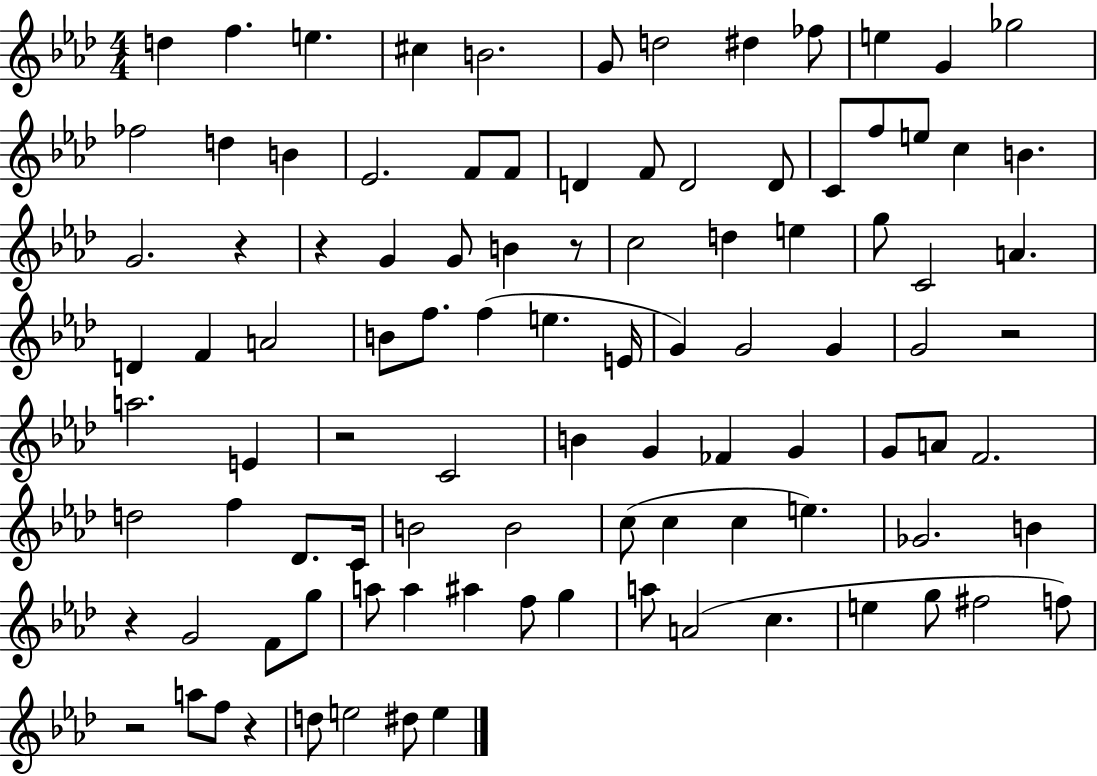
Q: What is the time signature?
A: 4/4